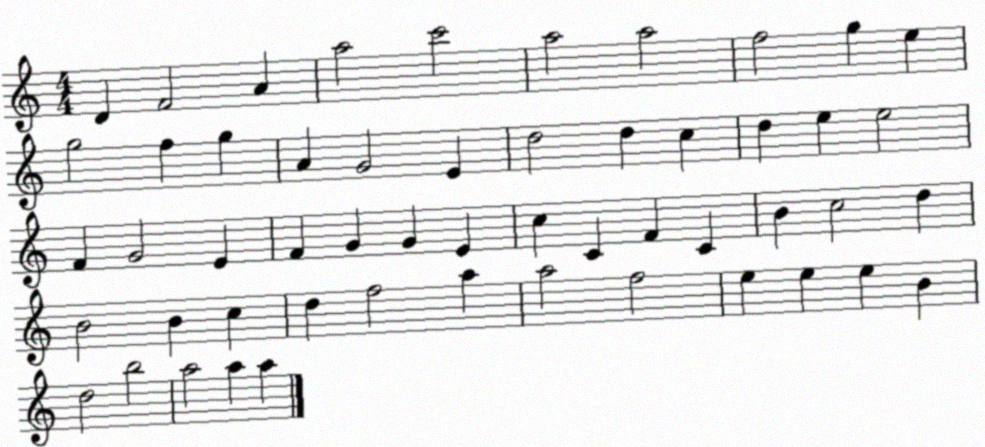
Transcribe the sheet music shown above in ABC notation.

X:1
T:
M:4/4
L:1/8
K:C
D2 F4 A2 | a4 c'4 | a4 a4 | f4 g2 e2 |
g4 f2 g2 | A2 G4 E2 | d4 d2 c2 | d2 e2 e4 |
F2 G4 E2 | F2 G2 G2 E2 | c2 C2 F2 C2 | B2 c4 d2 |
B4 B2 c2 | d2 f4 a2 | a4 f4 | e2 e2 e2 B2 |
d4 b4 | a4 a2 a2 |]